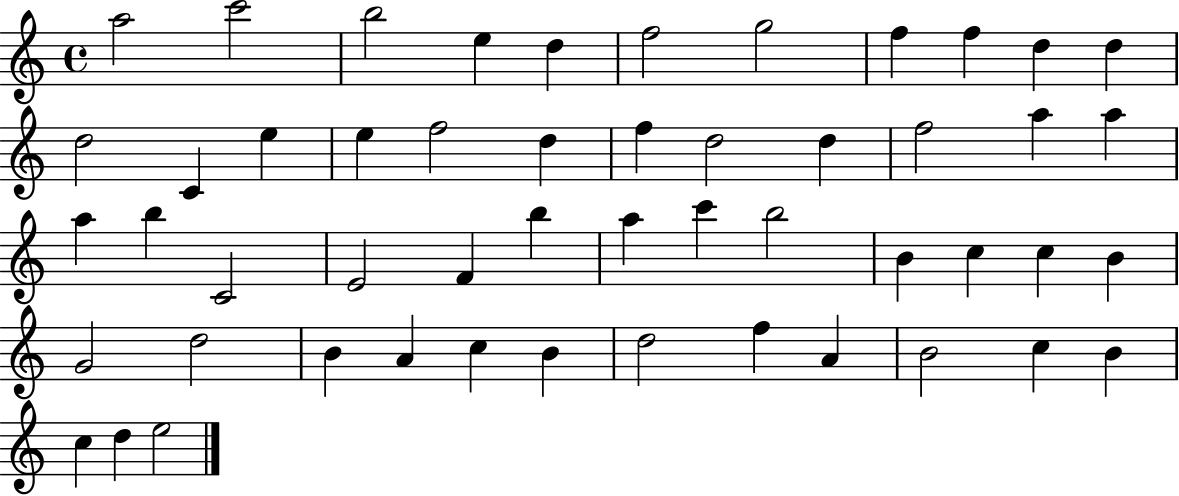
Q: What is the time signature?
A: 4/4